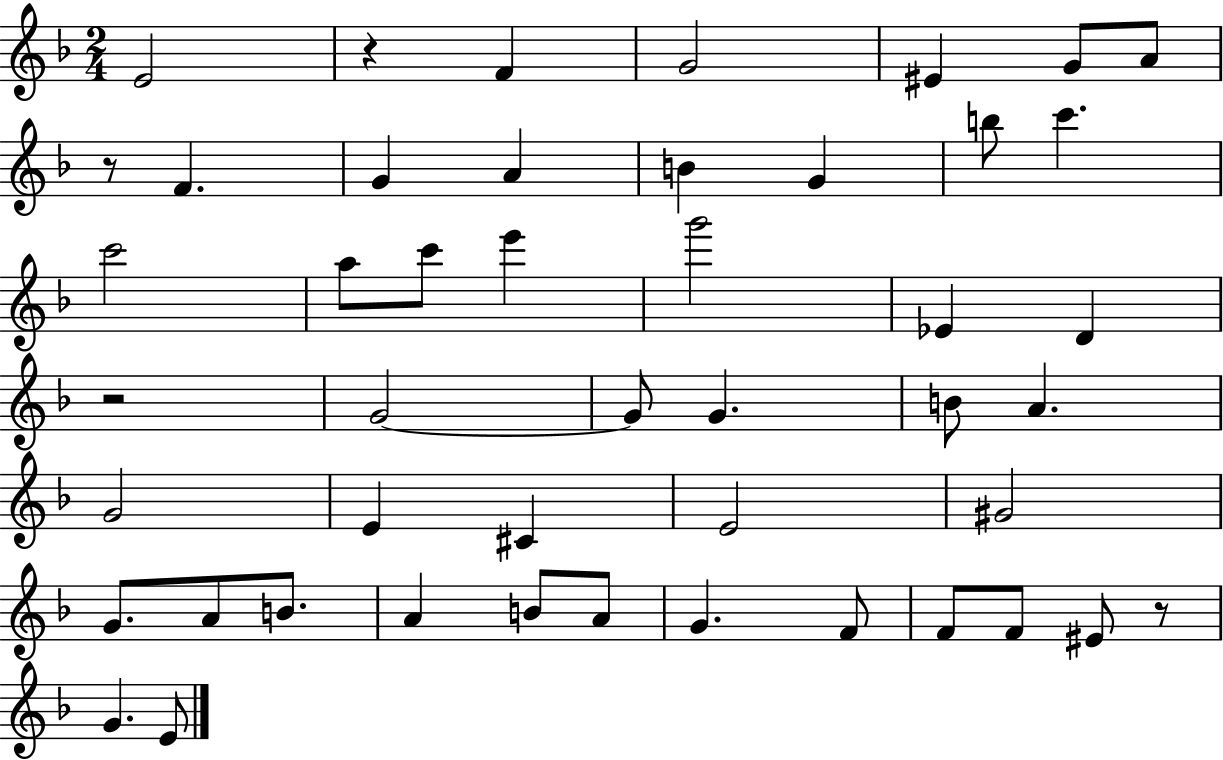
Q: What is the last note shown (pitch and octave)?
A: E4